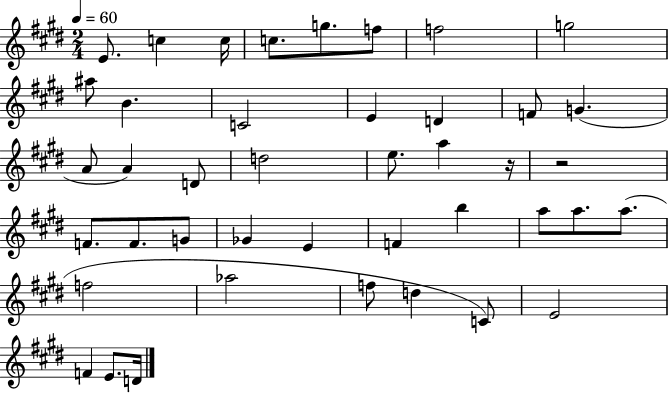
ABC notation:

X:1
T:
M:2/4
L:1/8
Q:1/4=60
K:E
E3/2 =c2 =c/2 | =c3/2 =g3/2 =f | =f4 | =g4 |
^a B3 | =C4 | E2 =D2 | =F (=G3 |
A A2) =D | =d4 | e3/2 a2 z/2 | z4 |
=F3/2 =F3/2 =G | _G2 E2 | =F2 b2 | a a3/2 (a3/2 |
=f4 | _a4 | =f =d2 =C) | E4 |
=F2 E3/2 =D/2 |]